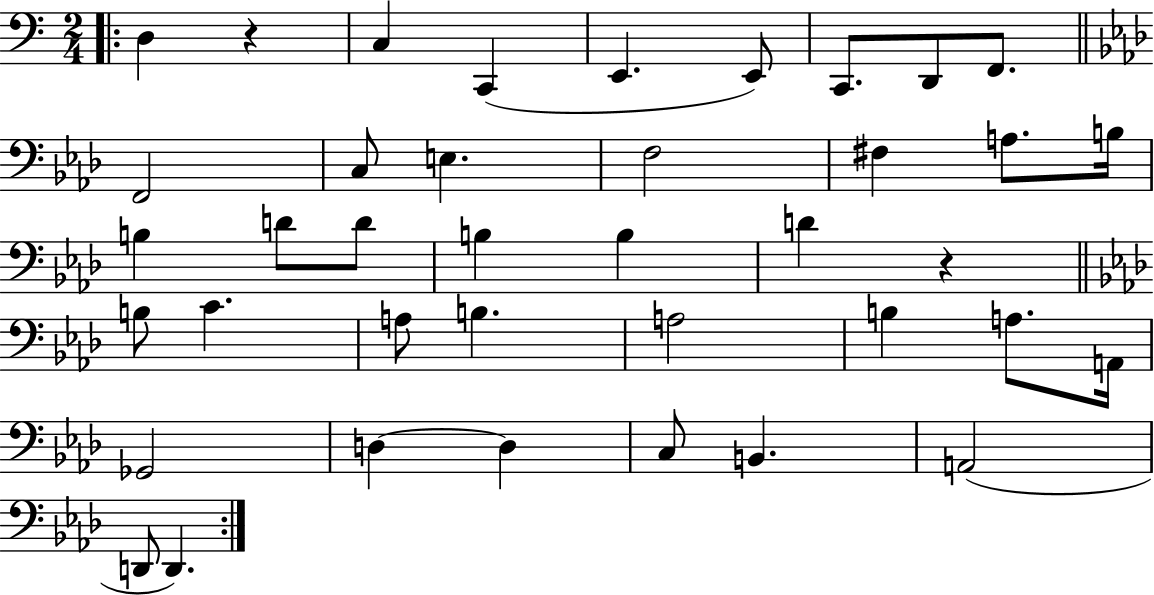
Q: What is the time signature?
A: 2/4